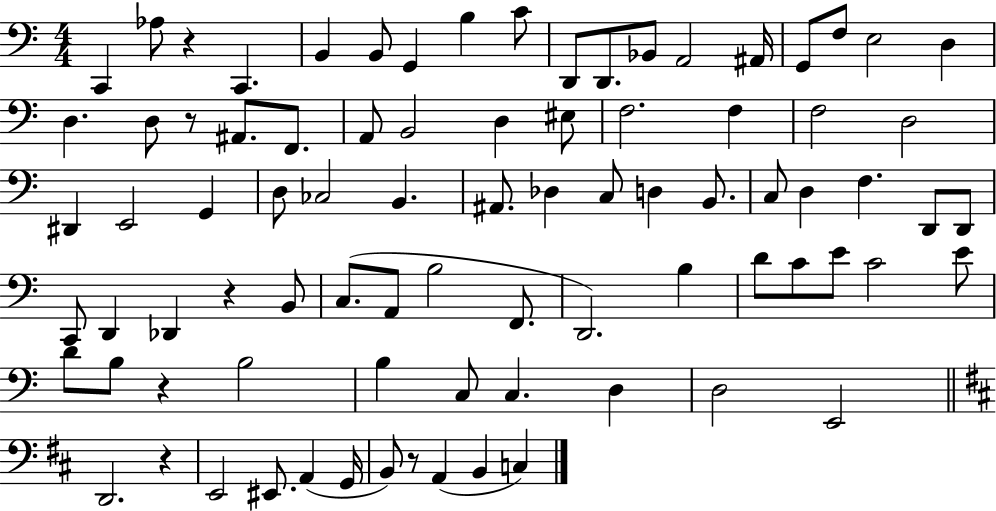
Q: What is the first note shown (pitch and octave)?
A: C2